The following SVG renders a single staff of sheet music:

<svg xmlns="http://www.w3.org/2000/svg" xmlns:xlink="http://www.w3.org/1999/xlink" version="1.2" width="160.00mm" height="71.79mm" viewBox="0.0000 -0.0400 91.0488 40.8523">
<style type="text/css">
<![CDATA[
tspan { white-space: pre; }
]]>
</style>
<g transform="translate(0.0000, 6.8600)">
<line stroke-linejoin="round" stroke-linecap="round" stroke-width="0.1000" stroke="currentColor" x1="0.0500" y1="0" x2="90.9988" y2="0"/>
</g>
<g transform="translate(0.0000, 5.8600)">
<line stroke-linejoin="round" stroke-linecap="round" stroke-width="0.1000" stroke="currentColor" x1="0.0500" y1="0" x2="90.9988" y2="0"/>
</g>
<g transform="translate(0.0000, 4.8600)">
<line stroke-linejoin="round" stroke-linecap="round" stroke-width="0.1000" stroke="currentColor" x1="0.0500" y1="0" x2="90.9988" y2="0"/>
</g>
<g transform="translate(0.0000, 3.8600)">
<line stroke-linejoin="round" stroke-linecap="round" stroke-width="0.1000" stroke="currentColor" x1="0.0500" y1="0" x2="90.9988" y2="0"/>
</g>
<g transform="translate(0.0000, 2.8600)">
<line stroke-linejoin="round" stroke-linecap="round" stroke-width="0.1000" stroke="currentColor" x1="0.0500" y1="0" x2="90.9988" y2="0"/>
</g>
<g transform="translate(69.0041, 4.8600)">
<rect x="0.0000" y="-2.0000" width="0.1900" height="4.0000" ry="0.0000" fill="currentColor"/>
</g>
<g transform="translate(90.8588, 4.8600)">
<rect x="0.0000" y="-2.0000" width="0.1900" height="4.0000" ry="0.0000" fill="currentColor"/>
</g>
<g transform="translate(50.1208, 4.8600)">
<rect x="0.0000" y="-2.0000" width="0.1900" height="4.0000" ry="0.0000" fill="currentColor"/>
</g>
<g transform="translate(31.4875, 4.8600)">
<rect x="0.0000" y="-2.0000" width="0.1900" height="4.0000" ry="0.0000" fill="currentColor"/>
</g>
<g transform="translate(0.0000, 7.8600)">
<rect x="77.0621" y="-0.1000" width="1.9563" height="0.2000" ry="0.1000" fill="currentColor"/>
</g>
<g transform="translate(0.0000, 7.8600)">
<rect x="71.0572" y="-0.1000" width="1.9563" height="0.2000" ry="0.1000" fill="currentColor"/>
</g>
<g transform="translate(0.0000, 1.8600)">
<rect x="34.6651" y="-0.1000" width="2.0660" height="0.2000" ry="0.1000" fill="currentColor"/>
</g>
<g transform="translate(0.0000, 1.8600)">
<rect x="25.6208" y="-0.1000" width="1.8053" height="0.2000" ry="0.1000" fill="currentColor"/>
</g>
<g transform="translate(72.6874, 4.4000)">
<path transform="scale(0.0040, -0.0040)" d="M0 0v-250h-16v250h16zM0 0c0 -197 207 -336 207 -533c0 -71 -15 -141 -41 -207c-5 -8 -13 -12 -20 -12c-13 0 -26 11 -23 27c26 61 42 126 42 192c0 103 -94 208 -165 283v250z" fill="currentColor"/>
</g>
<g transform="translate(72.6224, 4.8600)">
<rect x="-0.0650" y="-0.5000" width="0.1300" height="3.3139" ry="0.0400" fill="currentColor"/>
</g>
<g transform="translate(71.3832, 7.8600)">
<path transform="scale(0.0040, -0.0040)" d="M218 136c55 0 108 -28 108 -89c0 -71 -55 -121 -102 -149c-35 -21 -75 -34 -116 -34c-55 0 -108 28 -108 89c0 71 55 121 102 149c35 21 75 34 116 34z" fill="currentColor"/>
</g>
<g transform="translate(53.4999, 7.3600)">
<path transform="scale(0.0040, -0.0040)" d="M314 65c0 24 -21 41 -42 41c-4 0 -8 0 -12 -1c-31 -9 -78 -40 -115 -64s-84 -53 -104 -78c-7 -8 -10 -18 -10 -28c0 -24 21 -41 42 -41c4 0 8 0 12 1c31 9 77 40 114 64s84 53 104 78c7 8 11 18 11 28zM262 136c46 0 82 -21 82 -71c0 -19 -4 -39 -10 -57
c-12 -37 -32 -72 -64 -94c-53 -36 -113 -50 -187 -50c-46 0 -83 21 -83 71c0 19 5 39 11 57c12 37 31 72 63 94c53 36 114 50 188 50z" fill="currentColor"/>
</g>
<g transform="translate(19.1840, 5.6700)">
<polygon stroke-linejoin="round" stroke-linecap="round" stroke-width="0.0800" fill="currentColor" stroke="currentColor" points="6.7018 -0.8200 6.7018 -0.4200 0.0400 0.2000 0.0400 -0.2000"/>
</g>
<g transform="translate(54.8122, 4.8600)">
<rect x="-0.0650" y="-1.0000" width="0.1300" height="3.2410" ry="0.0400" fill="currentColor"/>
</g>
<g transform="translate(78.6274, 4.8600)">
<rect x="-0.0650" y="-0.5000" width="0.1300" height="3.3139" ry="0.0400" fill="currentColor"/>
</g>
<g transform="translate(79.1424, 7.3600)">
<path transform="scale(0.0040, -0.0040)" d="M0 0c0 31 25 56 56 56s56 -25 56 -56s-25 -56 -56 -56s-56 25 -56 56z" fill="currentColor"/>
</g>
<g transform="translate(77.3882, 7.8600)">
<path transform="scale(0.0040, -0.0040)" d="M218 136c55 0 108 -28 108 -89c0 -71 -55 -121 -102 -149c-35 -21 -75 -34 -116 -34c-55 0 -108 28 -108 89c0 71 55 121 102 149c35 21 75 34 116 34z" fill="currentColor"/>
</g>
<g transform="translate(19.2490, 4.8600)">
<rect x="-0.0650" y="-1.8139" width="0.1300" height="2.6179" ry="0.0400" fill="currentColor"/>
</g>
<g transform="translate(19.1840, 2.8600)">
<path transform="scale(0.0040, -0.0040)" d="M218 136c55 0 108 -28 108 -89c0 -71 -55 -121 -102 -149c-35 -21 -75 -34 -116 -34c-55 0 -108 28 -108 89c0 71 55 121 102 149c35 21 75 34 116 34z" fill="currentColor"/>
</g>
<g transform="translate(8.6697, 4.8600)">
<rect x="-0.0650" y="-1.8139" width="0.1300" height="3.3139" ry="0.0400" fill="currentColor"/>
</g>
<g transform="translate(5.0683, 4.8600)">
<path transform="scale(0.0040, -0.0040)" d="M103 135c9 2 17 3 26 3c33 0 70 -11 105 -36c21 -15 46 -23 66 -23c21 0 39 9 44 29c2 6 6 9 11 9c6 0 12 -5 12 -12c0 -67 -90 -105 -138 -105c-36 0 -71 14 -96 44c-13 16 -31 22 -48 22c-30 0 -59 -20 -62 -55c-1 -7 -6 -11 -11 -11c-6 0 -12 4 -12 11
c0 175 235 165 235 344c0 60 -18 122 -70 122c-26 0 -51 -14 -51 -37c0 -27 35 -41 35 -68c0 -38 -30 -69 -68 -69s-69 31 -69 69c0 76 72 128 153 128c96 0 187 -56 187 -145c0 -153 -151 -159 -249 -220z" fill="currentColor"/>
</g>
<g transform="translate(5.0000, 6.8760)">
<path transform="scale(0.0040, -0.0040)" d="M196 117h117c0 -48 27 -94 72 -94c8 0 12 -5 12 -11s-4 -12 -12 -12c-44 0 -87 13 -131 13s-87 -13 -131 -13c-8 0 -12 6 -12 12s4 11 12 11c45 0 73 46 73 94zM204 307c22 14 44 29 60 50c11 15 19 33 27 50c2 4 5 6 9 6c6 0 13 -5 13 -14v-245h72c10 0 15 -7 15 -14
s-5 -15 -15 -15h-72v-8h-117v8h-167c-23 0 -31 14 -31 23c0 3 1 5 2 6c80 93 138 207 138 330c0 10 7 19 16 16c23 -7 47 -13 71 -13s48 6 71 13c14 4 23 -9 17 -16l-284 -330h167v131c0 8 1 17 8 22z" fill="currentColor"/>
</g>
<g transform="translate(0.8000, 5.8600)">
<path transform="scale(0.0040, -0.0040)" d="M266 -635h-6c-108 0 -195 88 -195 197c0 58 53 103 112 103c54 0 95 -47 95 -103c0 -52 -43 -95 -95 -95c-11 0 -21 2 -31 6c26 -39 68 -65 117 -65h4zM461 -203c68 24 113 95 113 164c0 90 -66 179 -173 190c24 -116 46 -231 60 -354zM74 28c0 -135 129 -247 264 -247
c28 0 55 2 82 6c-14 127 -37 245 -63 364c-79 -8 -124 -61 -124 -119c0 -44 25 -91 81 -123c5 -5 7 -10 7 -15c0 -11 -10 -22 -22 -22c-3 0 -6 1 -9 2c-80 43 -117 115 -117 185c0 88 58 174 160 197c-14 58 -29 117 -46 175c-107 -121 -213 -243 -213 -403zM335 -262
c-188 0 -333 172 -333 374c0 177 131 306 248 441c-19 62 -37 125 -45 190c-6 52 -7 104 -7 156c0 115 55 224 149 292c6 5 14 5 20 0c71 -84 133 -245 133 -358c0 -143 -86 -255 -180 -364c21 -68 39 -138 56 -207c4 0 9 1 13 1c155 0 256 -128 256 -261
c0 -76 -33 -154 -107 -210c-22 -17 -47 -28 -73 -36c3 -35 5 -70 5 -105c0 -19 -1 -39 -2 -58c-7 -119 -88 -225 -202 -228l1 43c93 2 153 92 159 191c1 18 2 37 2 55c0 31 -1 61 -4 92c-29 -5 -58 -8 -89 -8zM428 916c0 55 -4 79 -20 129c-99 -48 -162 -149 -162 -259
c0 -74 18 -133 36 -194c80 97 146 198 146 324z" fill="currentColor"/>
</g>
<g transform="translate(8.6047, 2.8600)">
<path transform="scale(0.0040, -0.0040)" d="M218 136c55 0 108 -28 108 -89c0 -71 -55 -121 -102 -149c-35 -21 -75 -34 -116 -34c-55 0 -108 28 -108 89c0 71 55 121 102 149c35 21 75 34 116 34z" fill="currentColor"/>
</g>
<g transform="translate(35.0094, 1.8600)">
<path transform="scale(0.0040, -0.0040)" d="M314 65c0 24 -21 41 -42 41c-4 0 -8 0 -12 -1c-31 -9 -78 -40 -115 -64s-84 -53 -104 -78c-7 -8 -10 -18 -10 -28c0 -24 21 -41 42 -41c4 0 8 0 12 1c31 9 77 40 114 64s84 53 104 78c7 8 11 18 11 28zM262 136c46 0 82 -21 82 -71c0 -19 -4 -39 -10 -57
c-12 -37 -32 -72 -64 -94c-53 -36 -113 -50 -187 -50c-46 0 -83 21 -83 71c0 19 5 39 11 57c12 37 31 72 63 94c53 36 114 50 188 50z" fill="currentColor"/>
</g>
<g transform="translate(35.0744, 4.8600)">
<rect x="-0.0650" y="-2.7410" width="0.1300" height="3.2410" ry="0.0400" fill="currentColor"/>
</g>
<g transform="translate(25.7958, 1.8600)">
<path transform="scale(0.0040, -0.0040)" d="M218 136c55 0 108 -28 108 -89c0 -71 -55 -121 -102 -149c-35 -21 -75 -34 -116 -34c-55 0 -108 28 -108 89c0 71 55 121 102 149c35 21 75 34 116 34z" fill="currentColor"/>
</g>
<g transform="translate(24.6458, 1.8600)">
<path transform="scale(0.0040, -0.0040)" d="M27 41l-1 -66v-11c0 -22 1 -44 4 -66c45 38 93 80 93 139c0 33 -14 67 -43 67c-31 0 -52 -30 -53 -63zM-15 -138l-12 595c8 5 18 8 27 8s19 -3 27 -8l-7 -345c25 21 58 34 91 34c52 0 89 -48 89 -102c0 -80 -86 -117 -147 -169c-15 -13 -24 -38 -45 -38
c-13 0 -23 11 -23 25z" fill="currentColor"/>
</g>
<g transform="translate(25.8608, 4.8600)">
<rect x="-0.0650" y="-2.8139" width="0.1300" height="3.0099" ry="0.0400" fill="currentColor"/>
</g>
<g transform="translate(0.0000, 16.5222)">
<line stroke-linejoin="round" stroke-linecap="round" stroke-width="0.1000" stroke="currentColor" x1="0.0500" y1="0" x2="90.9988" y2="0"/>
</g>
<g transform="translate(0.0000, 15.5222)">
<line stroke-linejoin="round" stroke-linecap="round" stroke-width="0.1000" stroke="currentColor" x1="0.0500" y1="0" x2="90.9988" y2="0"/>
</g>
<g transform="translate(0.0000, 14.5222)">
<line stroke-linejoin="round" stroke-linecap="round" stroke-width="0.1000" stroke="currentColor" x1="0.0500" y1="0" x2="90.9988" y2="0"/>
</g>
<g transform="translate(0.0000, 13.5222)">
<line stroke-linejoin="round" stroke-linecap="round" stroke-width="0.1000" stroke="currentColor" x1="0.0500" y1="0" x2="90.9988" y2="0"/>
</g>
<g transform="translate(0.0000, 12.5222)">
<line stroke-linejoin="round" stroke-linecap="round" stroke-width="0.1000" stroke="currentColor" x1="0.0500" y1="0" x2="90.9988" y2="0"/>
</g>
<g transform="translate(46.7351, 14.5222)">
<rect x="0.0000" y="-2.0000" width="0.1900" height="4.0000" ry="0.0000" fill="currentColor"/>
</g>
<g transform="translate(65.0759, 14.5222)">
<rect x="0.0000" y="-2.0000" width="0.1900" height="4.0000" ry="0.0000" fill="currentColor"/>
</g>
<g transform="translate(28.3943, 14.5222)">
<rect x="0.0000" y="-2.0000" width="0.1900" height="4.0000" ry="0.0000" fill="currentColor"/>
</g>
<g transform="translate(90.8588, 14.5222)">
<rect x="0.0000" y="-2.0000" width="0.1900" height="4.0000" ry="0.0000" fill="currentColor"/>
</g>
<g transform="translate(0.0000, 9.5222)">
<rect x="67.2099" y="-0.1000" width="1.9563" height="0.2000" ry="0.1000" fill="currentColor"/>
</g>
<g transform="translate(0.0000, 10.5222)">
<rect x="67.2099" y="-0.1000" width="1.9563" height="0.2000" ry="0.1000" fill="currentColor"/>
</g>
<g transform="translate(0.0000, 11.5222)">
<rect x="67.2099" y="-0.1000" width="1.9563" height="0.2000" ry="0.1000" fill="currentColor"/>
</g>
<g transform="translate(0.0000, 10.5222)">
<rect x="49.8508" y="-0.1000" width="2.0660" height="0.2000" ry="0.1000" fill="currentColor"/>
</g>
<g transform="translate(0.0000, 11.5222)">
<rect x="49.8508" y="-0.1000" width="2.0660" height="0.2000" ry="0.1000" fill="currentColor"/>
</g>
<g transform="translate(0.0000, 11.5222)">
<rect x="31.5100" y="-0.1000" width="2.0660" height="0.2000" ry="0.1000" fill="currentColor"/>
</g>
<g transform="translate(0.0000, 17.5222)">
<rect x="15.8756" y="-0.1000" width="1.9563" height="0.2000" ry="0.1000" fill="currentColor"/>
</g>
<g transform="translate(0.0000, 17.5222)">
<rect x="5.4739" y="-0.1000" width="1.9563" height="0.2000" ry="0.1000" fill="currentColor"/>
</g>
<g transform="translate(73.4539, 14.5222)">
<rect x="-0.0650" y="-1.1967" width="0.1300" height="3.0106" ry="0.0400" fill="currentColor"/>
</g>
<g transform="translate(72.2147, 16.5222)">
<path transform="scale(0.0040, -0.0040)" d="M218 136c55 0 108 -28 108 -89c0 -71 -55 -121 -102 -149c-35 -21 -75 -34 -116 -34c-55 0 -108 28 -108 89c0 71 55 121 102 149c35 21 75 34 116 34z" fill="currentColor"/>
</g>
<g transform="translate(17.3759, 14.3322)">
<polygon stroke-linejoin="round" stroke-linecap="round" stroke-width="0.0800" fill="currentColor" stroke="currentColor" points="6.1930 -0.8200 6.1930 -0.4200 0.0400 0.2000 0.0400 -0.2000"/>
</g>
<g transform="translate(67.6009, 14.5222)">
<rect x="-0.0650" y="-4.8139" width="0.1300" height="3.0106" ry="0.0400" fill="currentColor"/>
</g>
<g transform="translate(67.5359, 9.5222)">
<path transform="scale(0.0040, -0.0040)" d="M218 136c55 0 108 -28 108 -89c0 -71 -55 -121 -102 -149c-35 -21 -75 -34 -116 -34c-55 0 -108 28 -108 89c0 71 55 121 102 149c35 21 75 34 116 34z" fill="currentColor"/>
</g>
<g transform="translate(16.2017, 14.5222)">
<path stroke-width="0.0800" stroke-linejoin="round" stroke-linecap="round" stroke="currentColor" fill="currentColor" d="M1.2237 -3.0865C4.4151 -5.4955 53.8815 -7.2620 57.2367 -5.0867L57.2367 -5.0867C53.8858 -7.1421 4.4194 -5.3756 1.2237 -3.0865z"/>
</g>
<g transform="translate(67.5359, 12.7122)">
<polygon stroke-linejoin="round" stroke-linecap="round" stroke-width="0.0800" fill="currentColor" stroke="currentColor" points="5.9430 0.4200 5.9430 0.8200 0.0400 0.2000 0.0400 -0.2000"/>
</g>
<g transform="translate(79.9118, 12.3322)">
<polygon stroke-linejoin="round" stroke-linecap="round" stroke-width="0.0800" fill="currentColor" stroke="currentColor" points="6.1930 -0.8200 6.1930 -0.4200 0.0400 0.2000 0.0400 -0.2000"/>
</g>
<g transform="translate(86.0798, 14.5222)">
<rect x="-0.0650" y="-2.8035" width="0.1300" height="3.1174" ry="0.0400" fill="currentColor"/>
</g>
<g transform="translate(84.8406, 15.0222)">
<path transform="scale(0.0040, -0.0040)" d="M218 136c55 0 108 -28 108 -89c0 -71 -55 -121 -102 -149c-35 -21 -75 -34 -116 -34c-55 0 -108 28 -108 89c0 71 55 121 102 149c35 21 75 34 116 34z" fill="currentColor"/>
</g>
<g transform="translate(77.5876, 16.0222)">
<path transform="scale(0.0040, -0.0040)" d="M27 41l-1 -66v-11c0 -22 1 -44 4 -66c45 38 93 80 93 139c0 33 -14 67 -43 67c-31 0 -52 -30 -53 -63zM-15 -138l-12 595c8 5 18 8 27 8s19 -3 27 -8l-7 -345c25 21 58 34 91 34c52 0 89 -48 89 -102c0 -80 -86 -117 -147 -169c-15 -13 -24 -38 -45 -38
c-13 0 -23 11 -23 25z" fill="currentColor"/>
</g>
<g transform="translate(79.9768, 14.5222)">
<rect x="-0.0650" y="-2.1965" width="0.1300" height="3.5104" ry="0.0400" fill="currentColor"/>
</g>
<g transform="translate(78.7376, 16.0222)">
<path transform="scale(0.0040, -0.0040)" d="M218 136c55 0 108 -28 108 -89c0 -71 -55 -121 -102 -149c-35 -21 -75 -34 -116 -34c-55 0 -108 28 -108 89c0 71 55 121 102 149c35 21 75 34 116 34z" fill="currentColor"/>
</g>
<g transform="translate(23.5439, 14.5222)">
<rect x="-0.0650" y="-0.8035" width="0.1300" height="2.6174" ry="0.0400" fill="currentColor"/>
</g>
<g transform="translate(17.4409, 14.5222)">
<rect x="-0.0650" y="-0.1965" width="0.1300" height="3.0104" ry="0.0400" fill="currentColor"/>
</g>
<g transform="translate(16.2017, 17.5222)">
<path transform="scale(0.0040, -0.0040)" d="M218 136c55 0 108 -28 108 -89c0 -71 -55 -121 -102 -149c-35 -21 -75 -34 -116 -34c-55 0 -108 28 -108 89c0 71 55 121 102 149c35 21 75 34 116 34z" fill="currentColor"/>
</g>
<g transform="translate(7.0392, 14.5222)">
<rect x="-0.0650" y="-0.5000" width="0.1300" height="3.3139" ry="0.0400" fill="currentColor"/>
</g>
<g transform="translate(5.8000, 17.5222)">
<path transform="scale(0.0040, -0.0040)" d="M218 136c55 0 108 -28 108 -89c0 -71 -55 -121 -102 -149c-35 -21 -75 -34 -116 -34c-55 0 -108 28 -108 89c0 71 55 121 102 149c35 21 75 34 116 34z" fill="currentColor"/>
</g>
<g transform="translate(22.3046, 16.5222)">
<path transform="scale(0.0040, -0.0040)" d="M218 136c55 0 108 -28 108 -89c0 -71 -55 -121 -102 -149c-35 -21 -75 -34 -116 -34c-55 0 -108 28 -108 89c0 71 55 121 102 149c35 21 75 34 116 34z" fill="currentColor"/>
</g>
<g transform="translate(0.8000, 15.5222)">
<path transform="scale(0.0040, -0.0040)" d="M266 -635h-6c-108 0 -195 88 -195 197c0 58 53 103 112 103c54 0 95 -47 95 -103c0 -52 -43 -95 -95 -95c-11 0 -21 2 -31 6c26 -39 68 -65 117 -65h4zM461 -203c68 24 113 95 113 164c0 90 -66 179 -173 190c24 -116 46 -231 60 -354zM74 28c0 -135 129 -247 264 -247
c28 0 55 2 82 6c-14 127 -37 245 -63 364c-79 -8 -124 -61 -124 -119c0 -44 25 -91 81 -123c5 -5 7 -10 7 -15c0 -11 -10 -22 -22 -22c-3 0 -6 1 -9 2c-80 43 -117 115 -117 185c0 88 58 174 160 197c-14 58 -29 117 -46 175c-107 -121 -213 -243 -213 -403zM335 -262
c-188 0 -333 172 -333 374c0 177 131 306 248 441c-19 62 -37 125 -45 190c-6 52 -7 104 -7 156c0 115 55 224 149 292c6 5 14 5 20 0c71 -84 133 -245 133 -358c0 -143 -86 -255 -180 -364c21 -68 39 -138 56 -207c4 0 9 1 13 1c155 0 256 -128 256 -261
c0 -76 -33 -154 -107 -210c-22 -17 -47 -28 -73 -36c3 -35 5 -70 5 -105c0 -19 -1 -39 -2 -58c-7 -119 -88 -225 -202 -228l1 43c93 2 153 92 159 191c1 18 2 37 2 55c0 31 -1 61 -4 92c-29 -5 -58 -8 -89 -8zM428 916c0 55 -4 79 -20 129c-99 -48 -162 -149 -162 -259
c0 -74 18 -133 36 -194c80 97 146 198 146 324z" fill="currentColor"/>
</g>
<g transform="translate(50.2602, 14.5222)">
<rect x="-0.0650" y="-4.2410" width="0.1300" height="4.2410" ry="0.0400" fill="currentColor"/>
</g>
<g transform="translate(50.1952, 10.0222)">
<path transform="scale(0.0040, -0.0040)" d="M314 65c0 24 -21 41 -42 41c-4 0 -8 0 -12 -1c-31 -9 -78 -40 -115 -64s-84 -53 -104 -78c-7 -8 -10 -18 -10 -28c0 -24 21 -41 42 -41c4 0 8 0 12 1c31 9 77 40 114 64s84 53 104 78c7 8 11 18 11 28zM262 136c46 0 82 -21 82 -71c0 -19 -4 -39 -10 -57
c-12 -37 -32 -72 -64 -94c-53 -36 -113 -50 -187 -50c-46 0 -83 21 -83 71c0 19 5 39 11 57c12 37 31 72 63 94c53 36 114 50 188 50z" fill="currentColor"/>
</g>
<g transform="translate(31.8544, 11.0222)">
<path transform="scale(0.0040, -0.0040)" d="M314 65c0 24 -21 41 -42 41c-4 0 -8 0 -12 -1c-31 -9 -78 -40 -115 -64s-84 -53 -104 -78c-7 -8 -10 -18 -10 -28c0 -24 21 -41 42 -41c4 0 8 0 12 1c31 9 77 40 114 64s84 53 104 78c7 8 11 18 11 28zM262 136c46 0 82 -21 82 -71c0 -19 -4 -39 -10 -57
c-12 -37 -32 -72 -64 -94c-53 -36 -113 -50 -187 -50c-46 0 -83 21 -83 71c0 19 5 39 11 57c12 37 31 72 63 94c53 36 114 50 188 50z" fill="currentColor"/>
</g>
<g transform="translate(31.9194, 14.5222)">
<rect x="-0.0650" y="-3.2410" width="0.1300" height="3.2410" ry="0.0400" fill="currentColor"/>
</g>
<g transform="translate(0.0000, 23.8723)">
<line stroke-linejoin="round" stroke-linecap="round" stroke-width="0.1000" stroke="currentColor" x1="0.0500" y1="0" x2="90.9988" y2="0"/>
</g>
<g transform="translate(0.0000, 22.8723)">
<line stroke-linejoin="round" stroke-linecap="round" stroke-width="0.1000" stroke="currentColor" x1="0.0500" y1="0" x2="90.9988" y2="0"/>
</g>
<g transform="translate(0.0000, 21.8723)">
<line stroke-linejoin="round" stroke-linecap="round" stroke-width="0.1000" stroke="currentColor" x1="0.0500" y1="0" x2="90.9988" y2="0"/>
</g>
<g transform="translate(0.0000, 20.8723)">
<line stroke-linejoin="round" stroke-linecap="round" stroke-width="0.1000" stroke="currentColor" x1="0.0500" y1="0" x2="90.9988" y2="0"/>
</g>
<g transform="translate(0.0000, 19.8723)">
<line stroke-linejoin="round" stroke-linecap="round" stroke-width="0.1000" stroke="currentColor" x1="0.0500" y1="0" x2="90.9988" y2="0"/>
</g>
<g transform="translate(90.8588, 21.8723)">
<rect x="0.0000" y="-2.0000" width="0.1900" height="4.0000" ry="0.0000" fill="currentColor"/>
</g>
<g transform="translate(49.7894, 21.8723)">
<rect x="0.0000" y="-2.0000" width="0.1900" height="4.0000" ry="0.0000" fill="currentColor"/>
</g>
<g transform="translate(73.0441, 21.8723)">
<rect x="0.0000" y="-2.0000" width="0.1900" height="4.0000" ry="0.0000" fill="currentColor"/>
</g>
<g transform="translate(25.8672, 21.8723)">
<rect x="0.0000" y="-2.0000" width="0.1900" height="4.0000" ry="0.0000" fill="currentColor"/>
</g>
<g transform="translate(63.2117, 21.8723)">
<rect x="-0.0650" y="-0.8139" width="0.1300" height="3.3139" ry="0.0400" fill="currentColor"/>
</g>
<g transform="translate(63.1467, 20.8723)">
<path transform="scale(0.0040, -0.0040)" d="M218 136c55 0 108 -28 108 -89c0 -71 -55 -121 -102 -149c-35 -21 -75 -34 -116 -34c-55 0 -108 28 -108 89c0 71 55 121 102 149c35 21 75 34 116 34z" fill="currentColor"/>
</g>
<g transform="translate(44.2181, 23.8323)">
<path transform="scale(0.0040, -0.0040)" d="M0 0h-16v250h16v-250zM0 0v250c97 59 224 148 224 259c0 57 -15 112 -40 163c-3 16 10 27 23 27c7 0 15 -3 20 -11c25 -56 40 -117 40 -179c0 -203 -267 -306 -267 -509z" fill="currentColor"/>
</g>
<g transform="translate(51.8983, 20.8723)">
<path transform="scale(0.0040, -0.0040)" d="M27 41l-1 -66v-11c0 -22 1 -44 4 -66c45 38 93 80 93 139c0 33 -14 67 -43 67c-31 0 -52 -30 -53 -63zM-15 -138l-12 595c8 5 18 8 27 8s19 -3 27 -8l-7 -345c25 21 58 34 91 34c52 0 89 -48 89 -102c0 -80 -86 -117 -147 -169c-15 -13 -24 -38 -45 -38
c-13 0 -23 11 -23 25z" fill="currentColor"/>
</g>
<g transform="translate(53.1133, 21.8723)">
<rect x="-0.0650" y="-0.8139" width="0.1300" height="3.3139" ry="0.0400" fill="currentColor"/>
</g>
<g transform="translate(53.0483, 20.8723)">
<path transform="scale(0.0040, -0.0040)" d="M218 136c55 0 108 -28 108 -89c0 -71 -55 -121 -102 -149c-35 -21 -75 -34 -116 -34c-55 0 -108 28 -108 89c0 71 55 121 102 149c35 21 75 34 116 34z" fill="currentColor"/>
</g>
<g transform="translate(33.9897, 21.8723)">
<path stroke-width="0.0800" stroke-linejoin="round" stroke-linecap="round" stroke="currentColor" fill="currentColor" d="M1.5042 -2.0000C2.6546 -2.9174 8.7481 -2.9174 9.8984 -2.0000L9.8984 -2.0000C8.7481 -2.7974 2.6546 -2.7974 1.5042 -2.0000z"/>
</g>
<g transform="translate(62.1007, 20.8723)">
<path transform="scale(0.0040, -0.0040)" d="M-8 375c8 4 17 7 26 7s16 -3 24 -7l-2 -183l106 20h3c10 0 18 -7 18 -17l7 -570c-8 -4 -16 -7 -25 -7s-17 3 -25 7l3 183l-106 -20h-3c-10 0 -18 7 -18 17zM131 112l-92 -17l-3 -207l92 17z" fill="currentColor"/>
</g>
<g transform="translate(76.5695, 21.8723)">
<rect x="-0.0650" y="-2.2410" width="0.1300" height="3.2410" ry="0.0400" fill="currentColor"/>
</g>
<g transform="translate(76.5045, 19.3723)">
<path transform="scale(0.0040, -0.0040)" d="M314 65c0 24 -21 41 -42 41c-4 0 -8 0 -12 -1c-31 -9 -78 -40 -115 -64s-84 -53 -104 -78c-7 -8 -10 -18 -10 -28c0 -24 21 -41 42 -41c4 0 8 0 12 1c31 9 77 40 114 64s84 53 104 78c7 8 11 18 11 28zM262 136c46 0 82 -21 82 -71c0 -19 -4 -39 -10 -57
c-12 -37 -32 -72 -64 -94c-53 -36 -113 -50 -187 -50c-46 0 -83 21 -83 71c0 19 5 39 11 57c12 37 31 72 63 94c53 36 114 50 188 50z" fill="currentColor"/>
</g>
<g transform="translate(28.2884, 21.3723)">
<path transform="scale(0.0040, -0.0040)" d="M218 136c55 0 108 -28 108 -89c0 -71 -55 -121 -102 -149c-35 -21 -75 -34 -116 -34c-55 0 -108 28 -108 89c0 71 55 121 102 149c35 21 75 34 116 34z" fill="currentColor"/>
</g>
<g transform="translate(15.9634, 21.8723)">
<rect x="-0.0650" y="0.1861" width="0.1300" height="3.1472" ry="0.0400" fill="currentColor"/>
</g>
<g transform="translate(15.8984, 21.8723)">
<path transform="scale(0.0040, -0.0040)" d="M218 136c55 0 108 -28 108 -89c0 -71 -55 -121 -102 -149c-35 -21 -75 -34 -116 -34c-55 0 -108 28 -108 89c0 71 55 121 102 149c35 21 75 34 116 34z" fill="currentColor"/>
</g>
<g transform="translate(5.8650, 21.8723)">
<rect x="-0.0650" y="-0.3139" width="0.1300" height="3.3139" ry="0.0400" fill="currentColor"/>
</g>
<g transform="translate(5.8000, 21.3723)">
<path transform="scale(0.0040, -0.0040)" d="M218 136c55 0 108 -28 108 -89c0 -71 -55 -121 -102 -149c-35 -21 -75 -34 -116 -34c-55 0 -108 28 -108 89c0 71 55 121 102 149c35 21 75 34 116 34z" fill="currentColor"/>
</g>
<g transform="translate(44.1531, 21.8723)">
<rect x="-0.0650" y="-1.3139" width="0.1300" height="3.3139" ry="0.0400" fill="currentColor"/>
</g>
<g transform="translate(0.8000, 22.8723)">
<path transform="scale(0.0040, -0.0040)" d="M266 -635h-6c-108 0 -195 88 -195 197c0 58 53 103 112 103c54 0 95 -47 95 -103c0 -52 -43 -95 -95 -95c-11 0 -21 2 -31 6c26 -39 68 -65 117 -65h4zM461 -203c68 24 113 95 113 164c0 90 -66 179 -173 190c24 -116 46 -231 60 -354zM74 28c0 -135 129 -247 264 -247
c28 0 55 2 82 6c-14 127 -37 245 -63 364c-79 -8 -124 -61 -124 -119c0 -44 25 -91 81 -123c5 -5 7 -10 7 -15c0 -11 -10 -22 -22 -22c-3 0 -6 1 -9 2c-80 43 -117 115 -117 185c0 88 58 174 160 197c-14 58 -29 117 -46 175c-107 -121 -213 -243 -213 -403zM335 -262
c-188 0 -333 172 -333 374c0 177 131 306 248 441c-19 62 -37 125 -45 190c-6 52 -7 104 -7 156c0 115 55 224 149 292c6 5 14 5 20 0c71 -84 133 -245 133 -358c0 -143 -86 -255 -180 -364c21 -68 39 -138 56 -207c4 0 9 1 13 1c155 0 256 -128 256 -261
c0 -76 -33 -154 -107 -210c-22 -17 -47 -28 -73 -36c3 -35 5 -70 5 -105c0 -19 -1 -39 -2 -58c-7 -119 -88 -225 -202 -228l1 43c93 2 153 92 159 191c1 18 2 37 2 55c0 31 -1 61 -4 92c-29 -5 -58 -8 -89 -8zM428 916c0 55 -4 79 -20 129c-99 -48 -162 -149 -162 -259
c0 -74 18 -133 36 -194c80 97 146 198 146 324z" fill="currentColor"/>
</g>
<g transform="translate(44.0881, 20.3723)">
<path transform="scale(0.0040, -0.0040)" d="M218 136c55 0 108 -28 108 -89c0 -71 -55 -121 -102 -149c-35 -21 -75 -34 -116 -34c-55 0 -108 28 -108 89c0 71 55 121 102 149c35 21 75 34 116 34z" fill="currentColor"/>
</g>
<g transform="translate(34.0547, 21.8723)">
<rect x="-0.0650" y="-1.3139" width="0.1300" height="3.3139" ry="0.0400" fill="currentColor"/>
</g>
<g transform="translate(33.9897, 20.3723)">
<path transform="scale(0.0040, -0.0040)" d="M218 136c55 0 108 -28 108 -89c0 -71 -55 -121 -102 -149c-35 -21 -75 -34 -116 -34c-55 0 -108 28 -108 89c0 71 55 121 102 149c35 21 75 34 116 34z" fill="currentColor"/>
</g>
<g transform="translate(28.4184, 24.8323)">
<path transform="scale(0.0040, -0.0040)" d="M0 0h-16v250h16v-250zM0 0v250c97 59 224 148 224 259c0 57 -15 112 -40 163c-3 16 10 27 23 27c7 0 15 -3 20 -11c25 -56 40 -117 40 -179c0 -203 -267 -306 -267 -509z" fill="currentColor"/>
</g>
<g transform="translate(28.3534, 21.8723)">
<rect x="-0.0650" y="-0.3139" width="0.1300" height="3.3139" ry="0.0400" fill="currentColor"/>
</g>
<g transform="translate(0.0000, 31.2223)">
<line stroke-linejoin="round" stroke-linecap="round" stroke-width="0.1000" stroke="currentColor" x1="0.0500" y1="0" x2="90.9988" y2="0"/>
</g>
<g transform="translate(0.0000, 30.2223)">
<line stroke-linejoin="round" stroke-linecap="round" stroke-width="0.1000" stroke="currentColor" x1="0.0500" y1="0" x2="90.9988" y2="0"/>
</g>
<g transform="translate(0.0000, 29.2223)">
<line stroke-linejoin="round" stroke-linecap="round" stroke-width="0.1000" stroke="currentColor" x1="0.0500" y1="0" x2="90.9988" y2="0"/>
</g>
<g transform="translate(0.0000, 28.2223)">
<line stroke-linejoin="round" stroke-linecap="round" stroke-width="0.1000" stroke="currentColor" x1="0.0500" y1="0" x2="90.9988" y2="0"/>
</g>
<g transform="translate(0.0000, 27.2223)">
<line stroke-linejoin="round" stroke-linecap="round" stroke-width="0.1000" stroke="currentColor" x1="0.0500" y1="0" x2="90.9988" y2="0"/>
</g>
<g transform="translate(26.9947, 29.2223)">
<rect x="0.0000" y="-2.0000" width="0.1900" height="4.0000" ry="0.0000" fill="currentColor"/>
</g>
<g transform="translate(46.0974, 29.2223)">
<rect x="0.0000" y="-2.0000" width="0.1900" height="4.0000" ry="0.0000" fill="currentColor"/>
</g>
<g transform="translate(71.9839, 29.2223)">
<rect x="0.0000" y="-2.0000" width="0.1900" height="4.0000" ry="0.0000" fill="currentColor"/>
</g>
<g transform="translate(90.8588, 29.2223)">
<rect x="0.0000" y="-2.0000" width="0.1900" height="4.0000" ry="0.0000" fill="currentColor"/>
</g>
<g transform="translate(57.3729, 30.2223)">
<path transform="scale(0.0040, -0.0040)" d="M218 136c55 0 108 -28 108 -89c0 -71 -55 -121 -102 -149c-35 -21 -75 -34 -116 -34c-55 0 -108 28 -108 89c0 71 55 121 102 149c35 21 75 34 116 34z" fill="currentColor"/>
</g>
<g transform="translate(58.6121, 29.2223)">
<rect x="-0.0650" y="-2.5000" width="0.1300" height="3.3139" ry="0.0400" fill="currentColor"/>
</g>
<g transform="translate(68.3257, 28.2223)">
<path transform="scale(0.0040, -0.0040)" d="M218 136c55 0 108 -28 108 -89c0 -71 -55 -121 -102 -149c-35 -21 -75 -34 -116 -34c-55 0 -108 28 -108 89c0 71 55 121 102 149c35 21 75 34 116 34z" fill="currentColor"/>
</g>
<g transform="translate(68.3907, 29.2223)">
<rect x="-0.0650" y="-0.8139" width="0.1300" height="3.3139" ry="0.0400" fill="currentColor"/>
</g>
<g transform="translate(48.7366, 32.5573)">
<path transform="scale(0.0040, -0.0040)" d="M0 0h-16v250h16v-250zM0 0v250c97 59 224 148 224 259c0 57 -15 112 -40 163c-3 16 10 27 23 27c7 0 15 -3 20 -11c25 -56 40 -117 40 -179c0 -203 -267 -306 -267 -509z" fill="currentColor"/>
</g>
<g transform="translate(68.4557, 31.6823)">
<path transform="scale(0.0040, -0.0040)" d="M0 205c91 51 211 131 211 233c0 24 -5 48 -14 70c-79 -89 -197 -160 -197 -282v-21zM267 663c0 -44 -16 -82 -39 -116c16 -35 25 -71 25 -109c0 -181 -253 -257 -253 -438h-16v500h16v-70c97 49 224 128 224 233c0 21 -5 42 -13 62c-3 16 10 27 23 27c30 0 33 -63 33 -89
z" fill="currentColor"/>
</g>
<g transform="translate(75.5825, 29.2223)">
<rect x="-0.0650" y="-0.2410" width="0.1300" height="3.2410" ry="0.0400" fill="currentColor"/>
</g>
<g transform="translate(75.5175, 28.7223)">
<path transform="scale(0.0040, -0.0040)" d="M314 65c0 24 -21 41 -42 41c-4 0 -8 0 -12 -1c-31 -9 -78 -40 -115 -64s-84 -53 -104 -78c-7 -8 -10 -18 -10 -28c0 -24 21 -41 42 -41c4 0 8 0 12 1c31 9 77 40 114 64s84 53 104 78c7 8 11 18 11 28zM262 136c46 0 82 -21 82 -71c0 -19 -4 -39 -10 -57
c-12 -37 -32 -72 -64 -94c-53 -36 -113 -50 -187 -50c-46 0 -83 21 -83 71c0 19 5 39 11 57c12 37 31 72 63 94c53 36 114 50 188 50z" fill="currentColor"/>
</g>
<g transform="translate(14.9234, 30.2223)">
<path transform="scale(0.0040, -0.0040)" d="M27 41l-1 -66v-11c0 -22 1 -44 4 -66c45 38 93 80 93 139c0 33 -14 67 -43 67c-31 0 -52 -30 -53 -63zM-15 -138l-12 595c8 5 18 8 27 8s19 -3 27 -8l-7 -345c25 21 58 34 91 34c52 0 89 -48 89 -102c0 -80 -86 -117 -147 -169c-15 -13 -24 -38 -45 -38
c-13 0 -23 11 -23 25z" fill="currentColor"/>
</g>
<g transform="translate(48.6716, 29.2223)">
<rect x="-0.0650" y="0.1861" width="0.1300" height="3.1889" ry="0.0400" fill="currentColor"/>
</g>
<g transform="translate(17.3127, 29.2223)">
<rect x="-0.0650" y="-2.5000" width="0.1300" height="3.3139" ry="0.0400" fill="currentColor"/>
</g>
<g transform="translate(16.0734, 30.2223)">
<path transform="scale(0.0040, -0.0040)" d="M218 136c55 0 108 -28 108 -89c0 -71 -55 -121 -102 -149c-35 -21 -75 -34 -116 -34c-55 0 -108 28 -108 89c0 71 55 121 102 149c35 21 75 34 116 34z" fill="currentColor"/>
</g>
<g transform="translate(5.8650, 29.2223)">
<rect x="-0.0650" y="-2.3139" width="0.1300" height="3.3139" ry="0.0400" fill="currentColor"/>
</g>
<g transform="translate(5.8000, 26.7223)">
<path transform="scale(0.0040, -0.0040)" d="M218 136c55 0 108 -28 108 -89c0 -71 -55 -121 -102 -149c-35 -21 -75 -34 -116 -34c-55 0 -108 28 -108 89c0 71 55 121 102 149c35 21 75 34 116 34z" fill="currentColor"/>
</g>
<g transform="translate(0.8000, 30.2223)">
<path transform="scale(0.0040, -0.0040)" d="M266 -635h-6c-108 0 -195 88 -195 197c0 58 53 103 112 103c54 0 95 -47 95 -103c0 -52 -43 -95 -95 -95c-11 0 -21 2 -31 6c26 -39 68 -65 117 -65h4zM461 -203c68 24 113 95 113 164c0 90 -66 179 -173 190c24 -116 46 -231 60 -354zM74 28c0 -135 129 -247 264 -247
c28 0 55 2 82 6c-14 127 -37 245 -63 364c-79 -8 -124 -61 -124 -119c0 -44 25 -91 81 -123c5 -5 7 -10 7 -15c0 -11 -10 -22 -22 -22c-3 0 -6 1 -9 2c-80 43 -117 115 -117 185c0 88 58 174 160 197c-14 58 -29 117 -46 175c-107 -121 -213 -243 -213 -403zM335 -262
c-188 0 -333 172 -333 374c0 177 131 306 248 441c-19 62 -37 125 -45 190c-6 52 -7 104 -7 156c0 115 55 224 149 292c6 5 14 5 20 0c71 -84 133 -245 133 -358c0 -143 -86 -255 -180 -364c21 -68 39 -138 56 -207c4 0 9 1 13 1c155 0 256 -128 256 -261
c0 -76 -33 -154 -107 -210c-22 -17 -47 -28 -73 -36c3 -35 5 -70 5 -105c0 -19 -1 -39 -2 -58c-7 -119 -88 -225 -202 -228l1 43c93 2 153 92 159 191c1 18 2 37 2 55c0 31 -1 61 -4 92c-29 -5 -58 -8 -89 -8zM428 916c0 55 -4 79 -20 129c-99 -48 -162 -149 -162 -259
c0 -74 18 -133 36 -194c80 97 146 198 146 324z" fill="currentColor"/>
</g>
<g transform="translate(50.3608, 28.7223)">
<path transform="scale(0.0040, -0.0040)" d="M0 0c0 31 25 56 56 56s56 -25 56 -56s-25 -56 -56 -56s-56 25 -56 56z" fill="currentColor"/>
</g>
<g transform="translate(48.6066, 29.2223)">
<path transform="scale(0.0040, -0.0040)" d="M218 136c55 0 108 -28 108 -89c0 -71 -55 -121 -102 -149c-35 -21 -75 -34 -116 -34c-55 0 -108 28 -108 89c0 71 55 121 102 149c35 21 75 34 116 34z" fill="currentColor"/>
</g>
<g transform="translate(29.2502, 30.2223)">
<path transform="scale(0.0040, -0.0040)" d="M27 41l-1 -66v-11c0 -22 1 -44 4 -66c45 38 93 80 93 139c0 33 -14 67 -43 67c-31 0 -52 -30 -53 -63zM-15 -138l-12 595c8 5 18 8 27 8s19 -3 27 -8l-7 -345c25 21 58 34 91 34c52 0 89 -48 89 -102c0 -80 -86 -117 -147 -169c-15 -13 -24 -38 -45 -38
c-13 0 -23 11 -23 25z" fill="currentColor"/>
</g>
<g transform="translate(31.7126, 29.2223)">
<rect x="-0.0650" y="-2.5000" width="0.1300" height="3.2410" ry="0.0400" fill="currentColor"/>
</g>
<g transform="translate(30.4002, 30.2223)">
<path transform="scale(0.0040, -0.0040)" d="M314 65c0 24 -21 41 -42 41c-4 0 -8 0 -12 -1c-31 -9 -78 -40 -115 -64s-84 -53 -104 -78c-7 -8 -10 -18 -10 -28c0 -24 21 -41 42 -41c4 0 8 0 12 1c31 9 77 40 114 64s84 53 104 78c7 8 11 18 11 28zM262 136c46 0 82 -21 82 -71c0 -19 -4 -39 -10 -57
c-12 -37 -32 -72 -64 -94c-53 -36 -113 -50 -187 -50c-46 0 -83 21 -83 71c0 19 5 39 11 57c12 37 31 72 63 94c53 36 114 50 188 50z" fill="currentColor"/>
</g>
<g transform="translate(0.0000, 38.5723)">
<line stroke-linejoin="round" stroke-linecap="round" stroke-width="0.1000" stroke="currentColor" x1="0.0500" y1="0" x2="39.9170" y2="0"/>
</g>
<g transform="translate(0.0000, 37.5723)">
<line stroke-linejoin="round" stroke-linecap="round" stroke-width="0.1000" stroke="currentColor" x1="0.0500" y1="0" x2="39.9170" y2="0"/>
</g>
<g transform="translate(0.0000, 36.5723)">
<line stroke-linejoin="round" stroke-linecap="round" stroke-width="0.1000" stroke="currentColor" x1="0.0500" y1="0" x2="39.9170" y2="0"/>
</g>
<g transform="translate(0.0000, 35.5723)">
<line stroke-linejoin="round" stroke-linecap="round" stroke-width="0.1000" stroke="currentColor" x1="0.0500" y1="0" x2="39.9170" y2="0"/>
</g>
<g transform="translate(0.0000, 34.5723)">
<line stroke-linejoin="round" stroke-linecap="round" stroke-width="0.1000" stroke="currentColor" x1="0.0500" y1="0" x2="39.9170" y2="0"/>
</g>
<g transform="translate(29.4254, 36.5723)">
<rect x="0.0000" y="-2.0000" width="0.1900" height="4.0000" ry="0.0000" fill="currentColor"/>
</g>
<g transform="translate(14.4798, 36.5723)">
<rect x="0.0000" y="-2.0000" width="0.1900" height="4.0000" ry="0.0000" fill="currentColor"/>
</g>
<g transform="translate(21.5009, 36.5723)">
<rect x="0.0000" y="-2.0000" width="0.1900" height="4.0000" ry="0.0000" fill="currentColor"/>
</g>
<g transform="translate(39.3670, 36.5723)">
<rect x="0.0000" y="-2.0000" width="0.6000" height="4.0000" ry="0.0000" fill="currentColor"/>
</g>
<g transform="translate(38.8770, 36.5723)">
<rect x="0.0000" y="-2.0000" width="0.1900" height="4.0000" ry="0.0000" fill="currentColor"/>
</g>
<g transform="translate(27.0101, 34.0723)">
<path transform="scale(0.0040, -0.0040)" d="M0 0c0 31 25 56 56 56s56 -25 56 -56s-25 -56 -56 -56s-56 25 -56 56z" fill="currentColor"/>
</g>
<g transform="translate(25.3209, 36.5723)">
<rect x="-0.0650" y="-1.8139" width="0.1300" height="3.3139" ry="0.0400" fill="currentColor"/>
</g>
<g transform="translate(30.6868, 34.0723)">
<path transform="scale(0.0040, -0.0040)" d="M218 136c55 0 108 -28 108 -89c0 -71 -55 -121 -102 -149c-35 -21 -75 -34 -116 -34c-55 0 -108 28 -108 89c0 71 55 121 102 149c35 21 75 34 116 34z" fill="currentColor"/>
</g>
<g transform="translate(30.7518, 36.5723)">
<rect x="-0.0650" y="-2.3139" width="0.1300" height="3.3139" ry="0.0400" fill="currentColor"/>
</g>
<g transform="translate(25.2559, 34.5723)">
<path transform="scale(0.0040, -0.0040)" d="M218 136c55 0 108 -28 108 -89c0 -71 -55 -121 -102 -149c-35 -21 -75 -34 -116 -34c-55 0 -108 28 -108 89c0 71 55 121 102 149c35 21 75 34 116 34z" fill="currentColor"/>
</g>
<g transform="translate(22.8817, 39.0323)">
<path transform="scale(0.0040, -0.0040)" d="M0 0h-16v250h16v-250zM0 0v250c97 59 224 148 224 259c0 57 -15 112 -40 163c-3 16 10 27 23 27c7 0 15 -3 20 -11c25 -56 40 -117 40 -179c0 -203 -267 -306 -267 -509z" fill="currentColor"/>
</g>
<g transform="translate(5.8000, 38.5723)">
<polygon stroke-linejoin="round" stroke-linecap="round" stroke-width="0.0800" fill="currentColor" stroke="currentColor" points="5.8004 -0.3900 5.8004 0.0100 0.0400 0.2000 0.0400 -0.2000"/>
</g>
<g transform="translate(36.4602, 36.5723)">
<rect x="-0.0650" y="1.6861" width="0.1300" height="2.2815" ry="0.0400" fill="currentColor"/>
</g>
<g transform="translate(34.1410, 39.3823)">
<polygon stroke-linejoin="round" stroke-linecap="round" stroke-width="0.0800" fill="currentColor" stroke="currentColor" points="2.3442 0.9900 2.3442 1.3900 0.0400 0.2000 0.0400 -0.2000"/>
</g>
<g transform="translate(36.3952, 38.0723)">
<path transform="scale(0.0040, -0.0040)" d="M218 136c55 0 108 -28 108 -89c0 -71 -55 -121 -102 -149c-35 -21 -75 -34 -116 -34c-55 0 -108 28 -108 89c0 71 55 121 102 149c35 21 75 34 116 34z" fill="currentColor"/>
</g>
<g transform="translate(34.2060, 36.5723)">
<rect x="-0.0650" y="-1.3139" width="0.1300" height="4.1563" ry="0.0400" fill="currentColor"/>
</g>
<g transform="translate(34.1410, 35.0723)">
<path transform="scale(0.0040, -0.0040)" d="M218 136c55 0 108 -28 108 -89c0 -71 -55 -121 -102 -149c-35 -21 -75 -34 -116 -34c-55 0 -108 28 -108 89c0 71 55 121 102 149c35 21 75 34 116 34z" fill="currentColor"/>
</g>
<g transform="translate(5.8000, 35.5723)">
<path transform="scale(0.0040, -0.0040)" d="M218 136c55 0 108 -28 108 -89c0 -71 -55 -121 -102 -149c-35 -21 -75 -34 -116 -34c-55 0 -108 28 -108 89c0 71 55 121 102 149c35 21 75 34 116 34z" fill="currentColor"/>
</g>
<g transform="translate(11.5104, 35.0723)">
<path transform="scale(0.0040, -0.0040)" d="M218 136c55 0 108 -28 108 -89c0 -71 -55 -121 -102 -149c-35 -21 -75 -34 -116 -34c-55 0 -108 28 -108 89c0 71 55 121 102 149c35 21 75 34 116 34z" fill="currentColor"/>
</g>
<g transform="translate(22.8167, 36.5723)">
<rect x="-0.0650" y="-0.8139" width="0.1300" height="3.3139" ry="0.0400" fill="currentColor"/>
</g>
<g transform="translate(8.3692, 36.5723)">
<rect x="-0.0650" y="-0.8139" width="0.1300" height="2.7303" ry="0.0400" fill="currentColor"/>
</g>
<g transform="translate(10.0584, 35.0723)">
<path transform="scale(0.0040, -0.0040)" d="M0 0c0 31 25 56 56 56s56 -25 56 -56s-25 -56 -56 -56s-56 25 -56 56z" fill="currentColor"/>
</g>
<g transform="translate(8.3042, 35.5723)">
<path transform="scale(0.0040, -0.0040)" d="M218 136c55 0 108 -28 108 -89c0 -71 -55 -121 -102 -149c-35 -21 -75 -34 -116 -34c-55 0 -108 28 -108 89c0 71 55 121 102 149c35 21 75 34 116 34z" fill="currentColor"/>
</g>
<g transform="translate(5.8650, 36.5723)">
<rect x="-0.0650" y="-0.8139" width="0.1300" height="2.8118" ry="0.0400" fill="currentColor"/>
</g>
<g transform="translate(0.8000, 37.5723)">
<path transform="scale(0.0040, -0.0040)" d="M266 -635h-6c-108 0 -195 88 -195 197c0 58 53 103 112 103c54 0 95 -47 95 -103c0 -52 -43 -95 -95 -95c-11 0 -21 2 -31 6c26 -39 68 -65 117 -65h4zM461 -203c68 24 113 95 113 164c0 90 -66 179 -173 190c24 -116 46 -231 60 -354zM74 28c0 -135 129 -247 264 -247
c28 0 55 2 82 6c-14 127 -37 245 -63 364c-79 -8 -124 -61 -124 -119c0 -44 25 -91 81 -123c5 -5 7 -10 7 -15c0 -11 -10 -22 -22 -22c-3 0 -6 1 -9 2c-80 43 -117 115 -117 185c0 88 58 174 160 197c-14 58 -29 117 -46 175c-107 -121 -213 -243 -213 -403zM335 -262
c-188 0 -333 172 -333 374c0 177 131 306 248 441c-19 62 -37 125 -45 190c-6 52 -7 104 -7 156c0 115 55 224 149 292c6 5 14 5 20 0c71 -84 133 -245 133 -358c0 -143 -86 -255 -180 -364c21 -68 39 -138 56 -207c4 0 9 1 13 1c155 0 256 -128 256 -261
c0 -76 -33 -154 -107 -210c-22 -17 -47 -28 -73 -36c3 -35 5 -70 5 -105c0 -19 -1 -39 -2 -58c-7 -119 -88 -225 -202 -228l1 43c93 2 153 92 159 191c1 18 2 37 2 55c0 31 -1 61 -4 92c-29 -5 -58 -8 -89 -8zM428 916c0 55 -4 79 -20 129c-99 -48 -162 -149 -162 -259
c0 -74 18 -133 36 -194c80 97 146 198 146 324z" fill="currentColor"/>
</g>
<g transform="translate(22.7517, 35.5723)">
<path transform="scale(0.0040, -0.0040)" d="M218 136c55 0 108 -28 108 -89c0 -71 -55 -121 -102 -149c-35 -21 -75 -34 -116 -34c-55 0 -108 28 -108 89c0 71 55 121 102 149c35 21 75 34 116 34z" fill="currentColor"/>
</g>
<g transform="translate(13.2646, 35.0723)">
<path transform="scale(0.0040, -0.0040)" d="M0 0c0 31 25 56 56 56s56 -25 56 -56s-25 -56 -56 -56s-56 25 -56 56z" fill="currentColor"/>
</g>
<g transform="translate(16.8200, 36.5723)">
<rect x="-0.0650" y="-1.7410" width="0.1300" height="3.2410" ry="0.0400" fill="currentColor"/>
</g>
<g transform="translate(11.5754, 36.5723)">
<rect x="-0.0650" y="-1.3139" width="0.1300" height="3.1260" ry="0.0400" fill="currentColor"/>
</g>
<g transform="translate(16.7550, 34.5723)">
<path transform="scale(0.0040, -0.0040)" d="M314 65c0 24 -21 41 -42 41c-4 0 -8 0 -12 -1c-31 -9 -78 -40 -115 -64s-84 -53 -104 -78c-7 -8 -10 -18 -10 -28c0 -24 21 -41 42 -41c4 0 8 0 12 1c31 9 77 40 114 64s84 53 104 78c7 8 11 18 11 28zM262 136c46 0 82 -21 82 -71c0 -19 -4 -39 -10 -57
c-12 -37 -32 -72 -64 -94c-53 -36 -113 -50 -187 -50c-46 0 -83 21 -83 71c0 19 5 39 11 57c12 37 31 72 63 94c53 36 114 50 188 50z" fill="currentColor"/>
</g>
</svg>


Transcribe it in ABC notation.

X:1
T:
M:2/4
L:1/8
K:C
f2 f _a | a4 | D4 | C C3 |
C2 (C E | b4 | d'4 | e' E) _F A |
c2 B2 | c e2- e | _d2 =d2 | g4 |
g2 _G2 | _G4 | B3/2 G2 d/2 | c4 |
d d3/2 e3/2 | f4 | d f3 | g2 e F |]